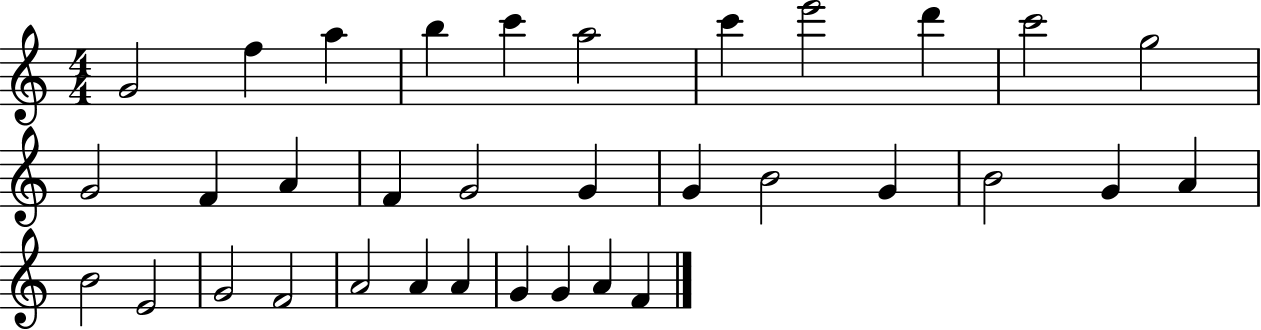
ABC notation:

X:1
T:
M:4/4
L:1/8
K:C
G4 f2 a2 | b2 c'2 a4 | c'2 e'4 d'2 | c'4 g4 |
G4 F2 A2 | F2 G4 G2 | G2 B4 G2 | B4 G2 A2 |
B4 E4 | G4 F4 | A4 A2 A2 | G2 G2 A2 F2 |]